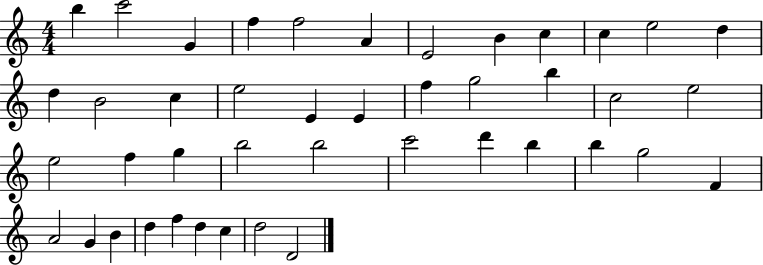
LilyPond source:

{
  \clef treble
  \numericTimeSignature
  \time 4/4
  \key c \major
  b''4 c'''2 g'4 | f''4 f''2 a'4 | e'2 b'4 c''4 | c''4 e''2 d''4 | \break d''4 b'2 c''4 | e''2 e'4 e'4 | f''4 g''2 b''4 | c''2 e''2 | \break e''2 f''4 g''4 | b''2 b''2 | c'''2 d'''4 b''4 | b''4 g''2 f'4 | \break a'2 g'4 b'4 | d''4 f''4 d''4 c''4 | d''2 d'2 | \bar "|."
}